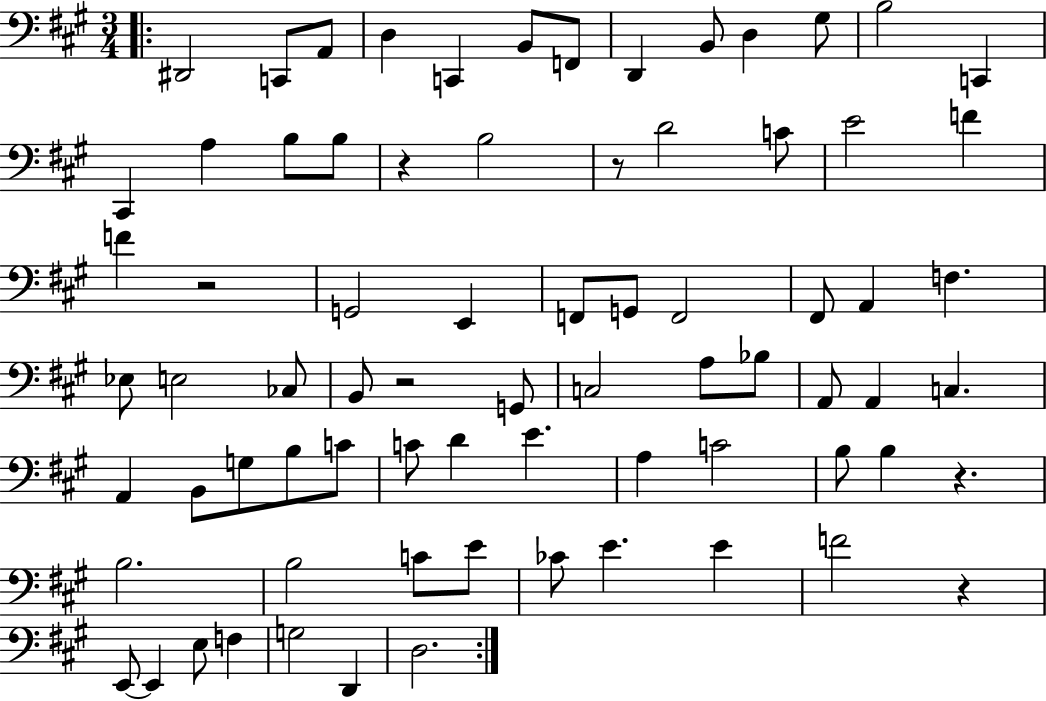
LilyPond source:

{
  \clef bass
  \numericTimeSignature
  \time 3/4
  \key a \major
  \repeat volta 2 { \bar ".|:" dis,2 c,8 a,8 | d4 c,4 b,8 f,8 | d,4 b,8 d4 gis8 | b2 c,4 | \break cis,4 a4 b8 b8 | r4 b2 | r8 d'2 c'8 | e'2 f'4 | \break f'4 r2 | g,2 e,4 | f,8 g,8 f,2 | fis,8 a,4 f4. | \break ees8 e2 ces8 | b,8 r2 g,8 | c2 a8 bes8 | a,8 a,4 c4. | \break a,4 b,8 g8 b8 c'8 | c'8 d'4 e'4. | a4 c'2 | b8 b4 r4. | \break b2. | b2 c'8 e'8 | ces'8 e'4. e'4 | f'2 r4 | \break e,8~ e,4 e8 f4 | g2 d,4 | d2. | }
}